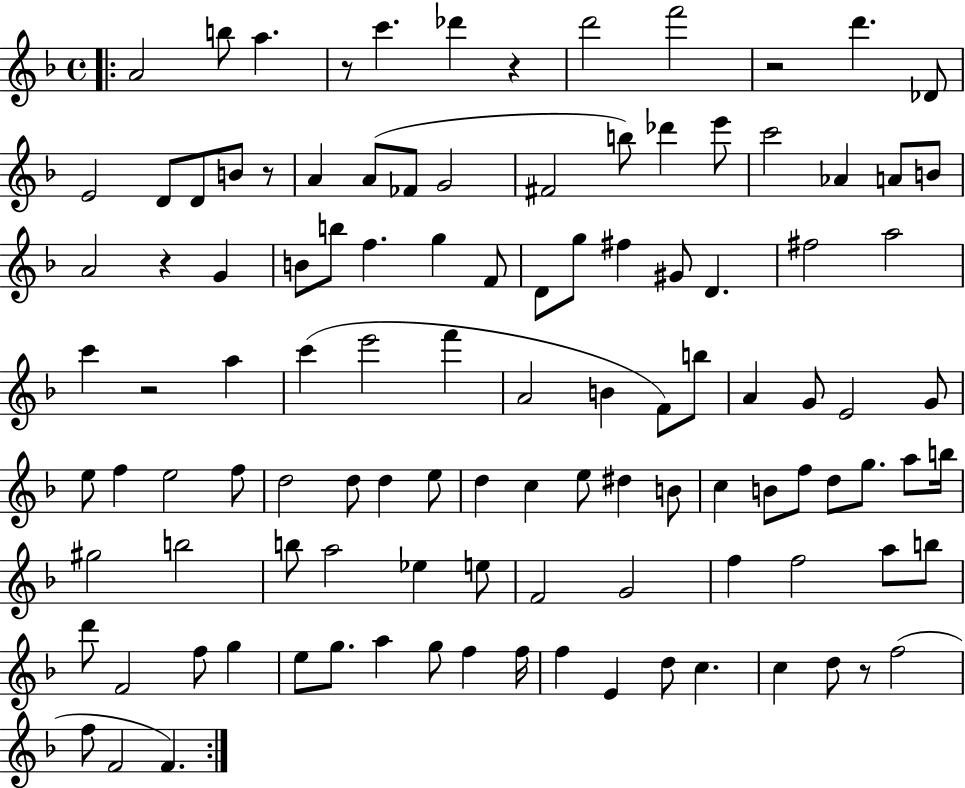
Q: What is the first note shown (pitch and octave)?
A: A4